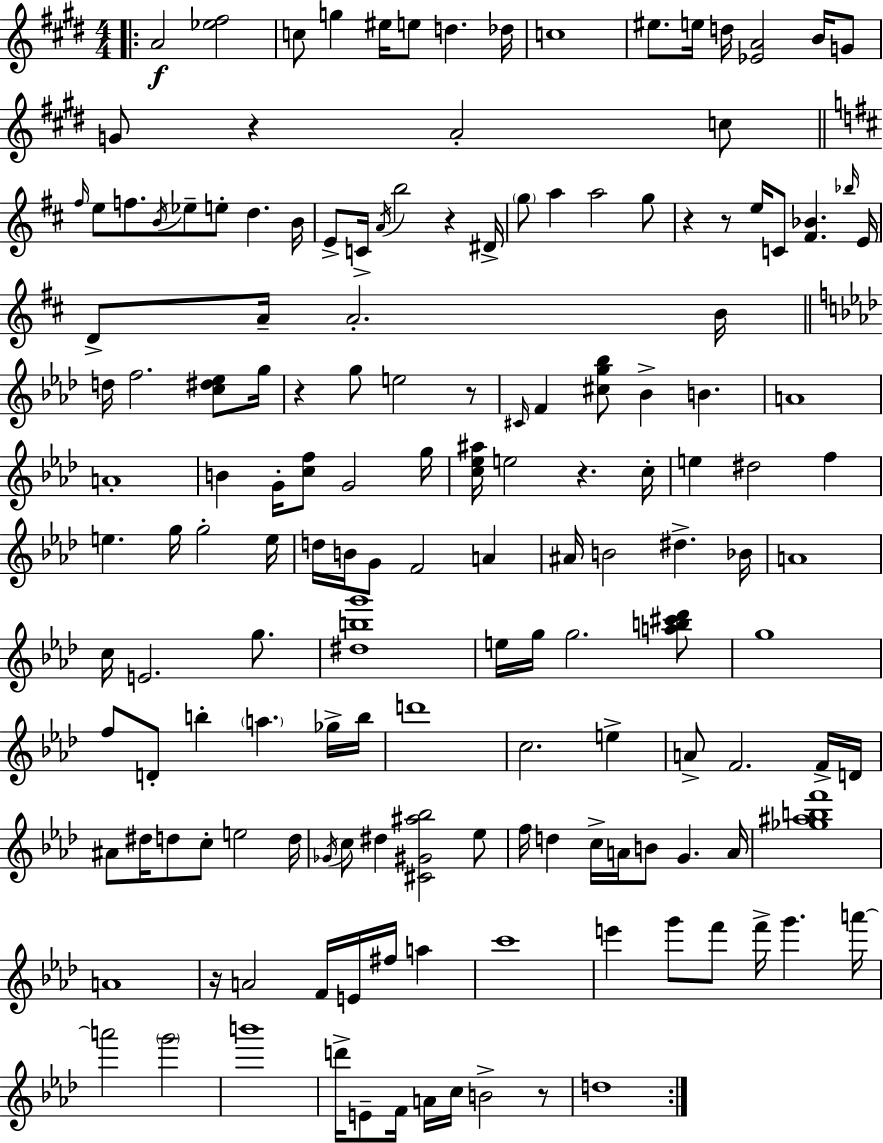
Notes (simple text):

A4/h [Eb5,F#5]/h C5/e G5/q E#5/s E5/e D5/q. Db5/s C5/w E#5/e. E5/s D5/s [Eb4,A4]/h B4/s G4/e G4/e R/q A4/h C5/e {F#5/s} E5/e F5/e. {B4/s} Eb5/e E5/e D5/q. B4/s E4/e C4/s {A4/s} B5/h R/q D#4/s G5/e A5/q A5/h G5/e R/q R/e E5/s C4/e [F#4,Bb4]/q. {Bb5/s} E4/s D4/e A4/s A4/h. B4/s D5/s F5/h. [C5,D#5,Eb5]/e G5/s R/q G5/e E5/h R/e {C#4/s} F4/q [C#5,G5,Bb5]/e Bb4/q B4/q. A4/w A4/w B4/q G4/s [C5,F5]/e G4/h G5/s [C5,Eb5,A#5]/s E5/h R/q. C5/s E5/q D#5/h F5/q E5/q. G5/s G5/h E5/s D5/s B4/s G4/e F4/h A4/q A#4/s B4/h D#5/q. Bb4/s A4/w C5/s E4/h. G5/e. [D#5,B5,G6]/w E5/s G5/s G5/h. [A5,B5,C#6,Db6]/e G5/w F5/e D4/e B5/q A5/q. Gb5/s B5/s D6/w C5/h. E5/q A4/e F4/h. F4/s D4/s A#4/e D#5/s D5/e C5/e E5/h D5/s {Gb4/s} C5/e D#5/q [C#4,G#4,A#5,Bb5]/h Eb5/e F5/s D5/q C5/s A4/s B4/e G4/q. A4/s [Gb5,A#5,B5,F6]/w A4/w R/s A4/h F4/s E4/s F#5/s A5/q C6/w E6/q G6/e F6/e F6/s G6/q. A6/s A6/h G6/h B6/w D6/s E4/e F4/s A4/s C5/s B4/h R/e D5/w